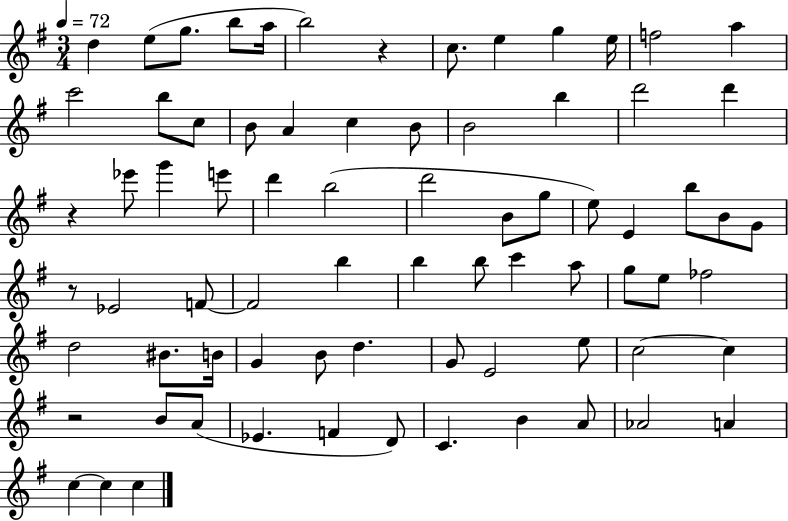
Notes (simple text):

D5/q E5/e G5/e. B5/e A5/s B5/h R/q C5/e. E5/q G5/q E5/s F5/h A5/q C6/h B5/e C5/e B4/e A4/q C5/q B4/e B4/h B5/q D6/h D6/q R/q Eb6/e G6/q E6/e D6/q B5/h D6/h B4/e G5/e E5/e E4/q B5/e B4/e G4/e R/e Eb4/h F4/e F4/h B5/q B5/q B5/e C6/q A5/e G5/e E5/e Fb5/h D5/h B#4/e. B4/s G4/q B4/e D5/q. G4/e E4/h E5/e C5/h C5/q R/h B4/e A4/e Eb4/q. F4/q D4/e C4/q. B4/q A4/e Ab4/h A4/q C5/q C5/q C5/q